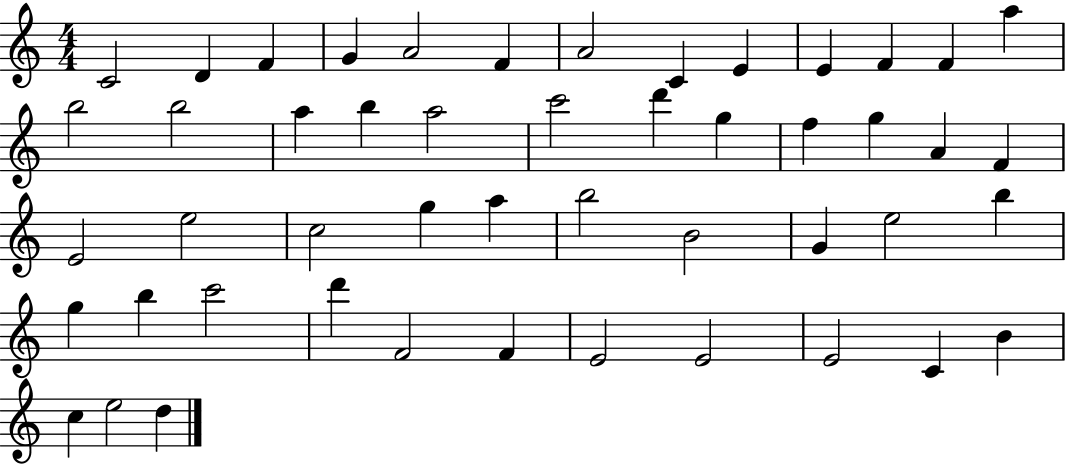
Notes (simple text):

C4/h D4/q F4/q G4/q A4/h F4/q A4/h C4/q E4/q E4/q F4/q F4/q A5/q B5/h B5/h A5/q B5/q A5/h C6/h D6/q G5/q F5/q G5/q A4/q F4/q E4/h E5/h C5/h G5/q A5/q B5/h B4/h G4/q E5/h B5/q G5/q B5/q C6/h D6/q F4/h F4/q E4/h E4/h E4/h C4/q B4/q C5/q E5/h D5/q